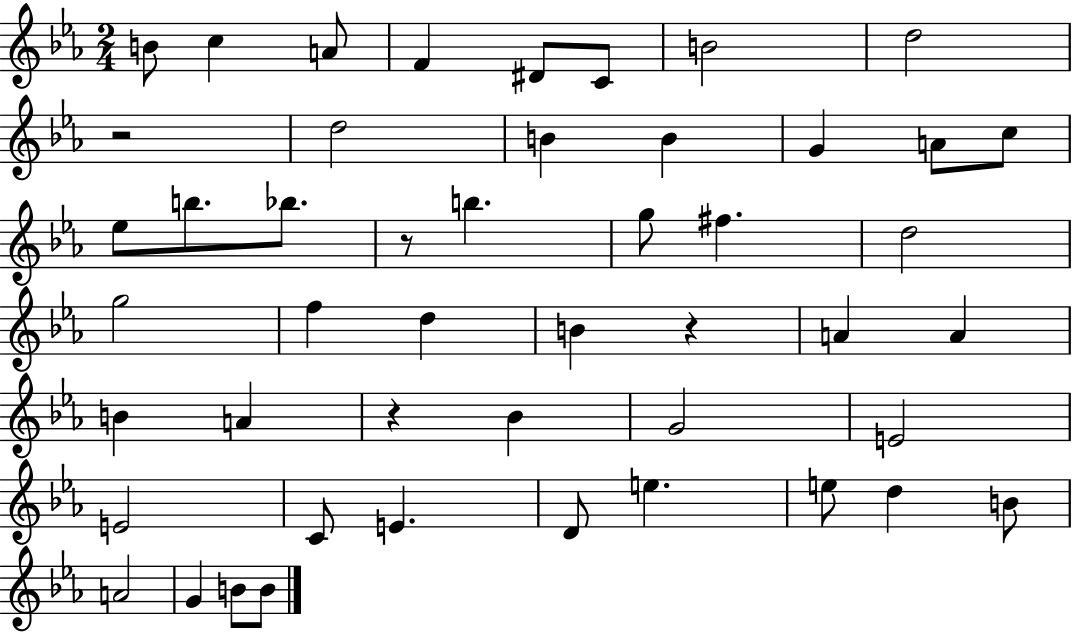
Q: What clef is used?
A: treble